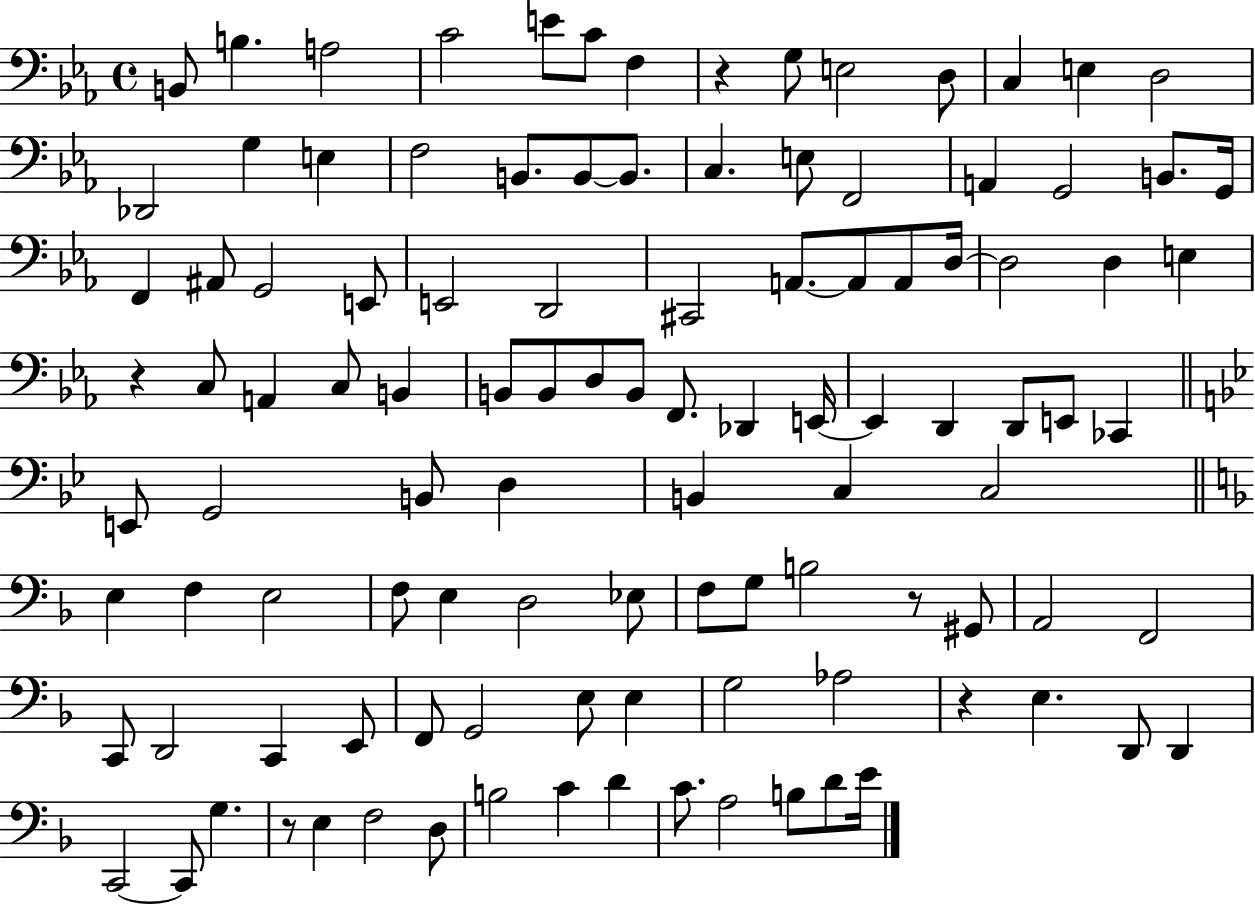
{
  \clef bass
  \time 4/4
  \defaultTimeSignature
  \key ees \major
  b,8 b4. a2 | c'2 e'8 c'8 f4 | r4 g8 e2 d8 | c4 e4 d2 | \break des,2 g4 e4 | f2 b,8. b,8~ b,8. | c4. e8 f,2 | a,4 g,2 b,8. g,16 | \break f,4 ais,8 g,2 e,8 | e,2 d,2 | cis,2 a,8.~ a,8 a,8 d16~ | d2 d4 e4 | \break r4 c8 a,4 c8 b,4 | b,8 b,8 d8 b,8 f,8. des,4 e,16~ | e,4 d,4 d,8 e,8 ces,4 | \bar "||" \break \key bes \major e,8 g,2 b,8 d4 | b,4 c4 c2 | \bar "||" \break \key f \major e4 f4 e2 | f8 e4 d2 ees8 | f8 g8 b2 r8 gis,8 | a,2 f,2 | \break c,8 d,2 c,4 e,8 | f,8 g,2 e8 e4 | g2 aes2 | r4 e4. d,8 d,4 | \break c,2~ c,8 g4. | r8 e4 f2 d8 | b2 c'4 d'4 | c'8. a2 b8 d'8 e'16 | \break \bar "|."
}